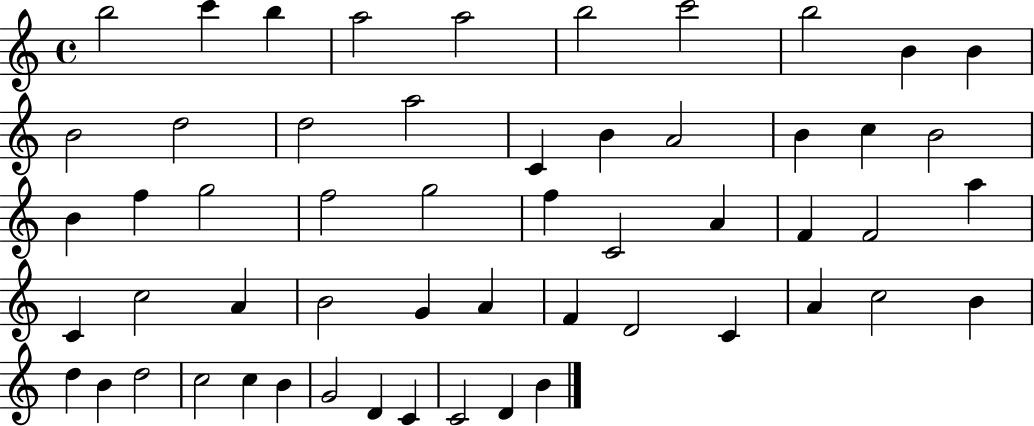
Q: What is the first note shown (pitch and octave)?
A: B5